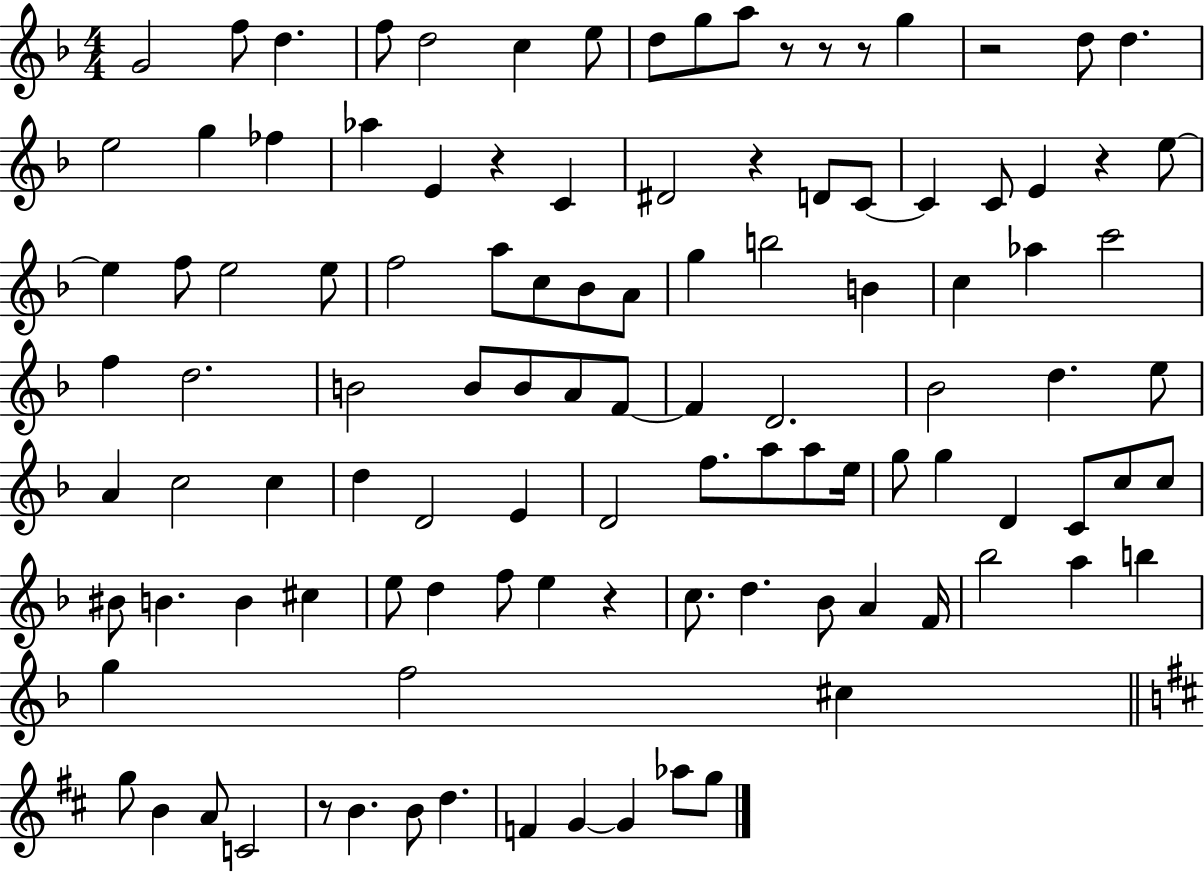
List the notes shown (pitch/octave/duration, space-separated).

G4/h F5/e D5/q. F5/e D5/h C5/q E5/e D5/e G5/e A5/e R/e R/e R/e G5/q R/h D5/e D5/q. E5/h G5/q Fb5/q Ab5/q E4/q R/q C4/q D#4/h R/q D4/e C4/e C4/q C4/e E4/q R/q E5/e E5/q F5/e E5/h E5/e F5/h A5/e C5/e Bb4/e A4/e G5/q B5/h B4/q C5/q Ab5/q C6/h F5/q D5/h. B4/h B4/e B4/e A4/e F4/e F4/q D4/h. Bb4/h D5/q. E5/e A4/q C5/h C5/q D5/q D4/h E4/q D4/h F5/e. A5/e A5/e E5/s G5/e G5/q D4/q C4/e C5/e C5/e B#4/e B4/q. B4/q C#5/q E5/e D5/q F5/e E5/q R/q C5/e. D5/q. Bb4/e A4/q F4/s Bb5/h A5/q B5/q G5/q F5/h C#5/q G5/e B4/q A4/e C4/h R/e B4/q. B4/e D5/q. F4/q G4/q G4/q Ab5/e G5/e